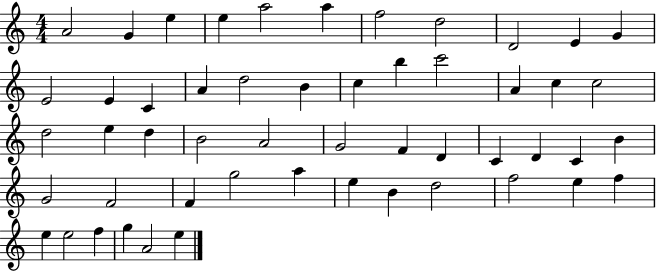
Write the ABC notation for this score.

X:1
T:
M:4/4
L:1/8
K:C
A4 G2 e2 | e2 a4 a2 | f4 d4 | D4 E2 G2 |
E4 E2 C2 | A2 d4 B2 | c2 b2 c'4 | A2 c2 c4 |
d4 e2 d2 | B4 A4 | G4 F2 D2 | C2 D2 C2 B2 |
G4 F4 | F2 g4 a2 | e2 B2 d4 | f4 e2 f2 |
e2 e4 f2 | g2 A4 e2 |]